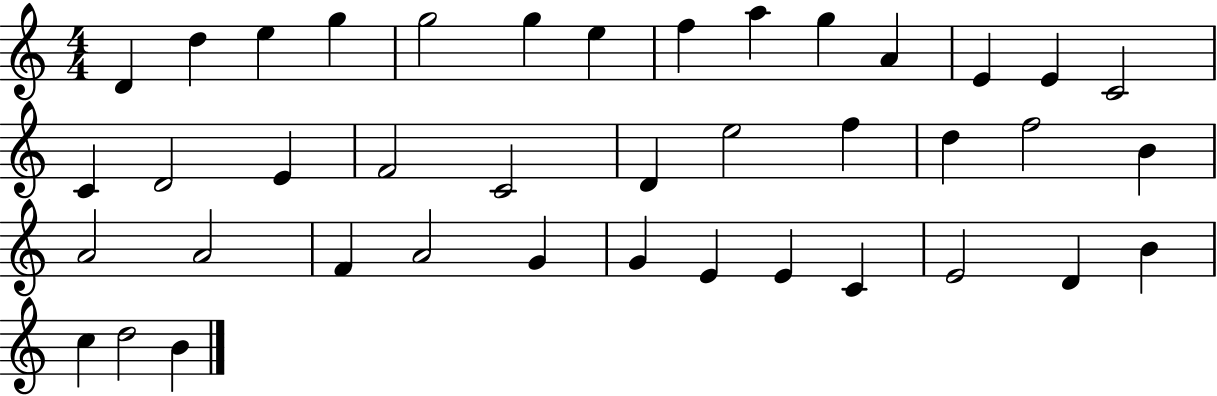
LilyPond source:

{
  \clef treble
  \numericTimeSignature
  \time 4/4
  \key c \major
  d'4 d''4 e''4 g''4 | g''2 g''4 e''4 | f''4 a''4 g''4 a'4 | e'4 e'4 c'2 | \break c'4 d'2 e'4 | f'2 c'2 | d'4 e''2 f''4 | d''4 f''2 b'4 | \break a'2 a'2 | f'4 a'2 g'4 | g'4 e'4 e'4 c'4 | e'2 d'4 b'4 | \break c''4 d''2 b'4 | \bar "|."
}